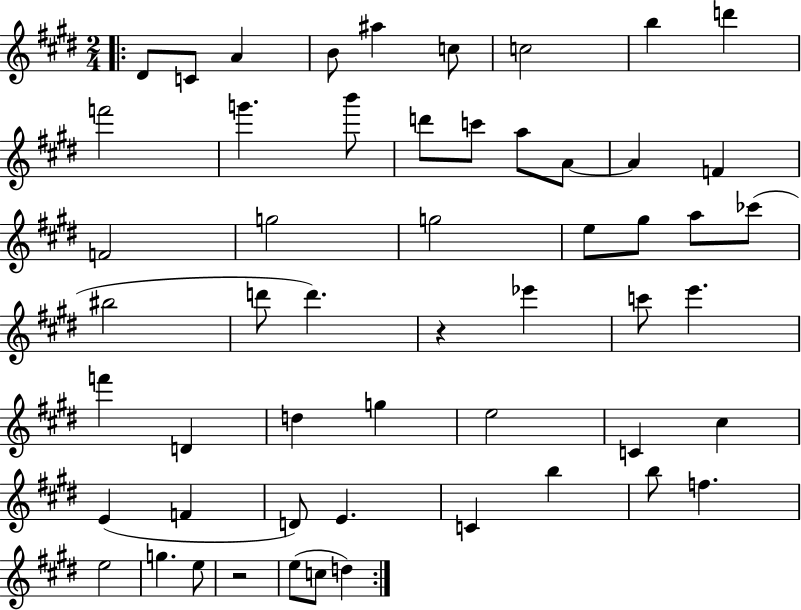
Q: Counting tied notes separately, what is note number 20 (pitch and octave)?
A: G5